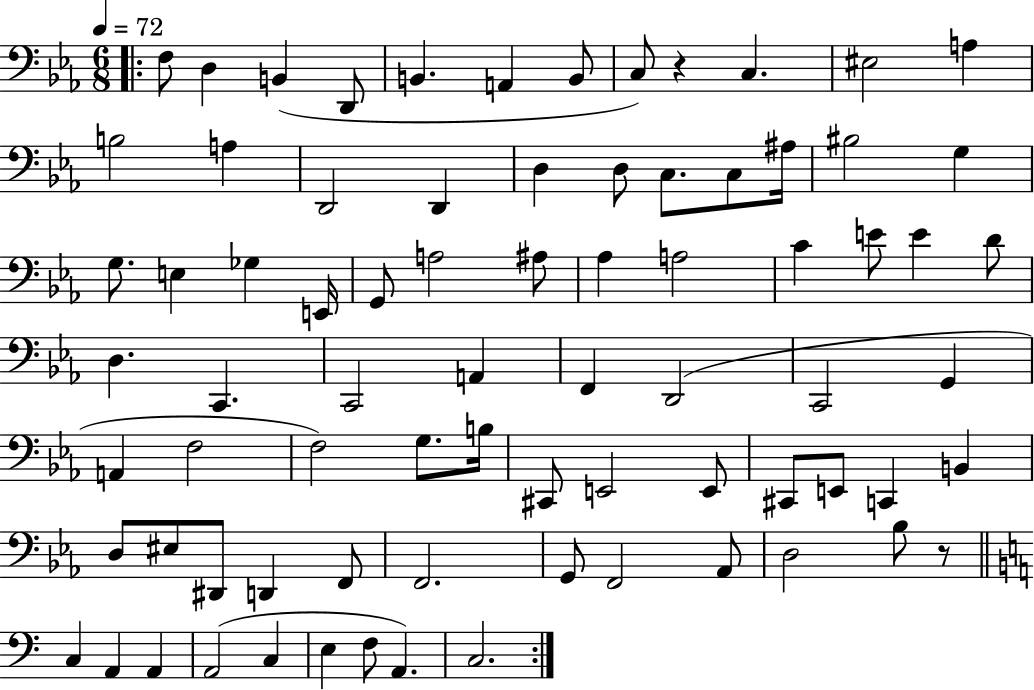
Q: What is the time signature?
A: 6/8